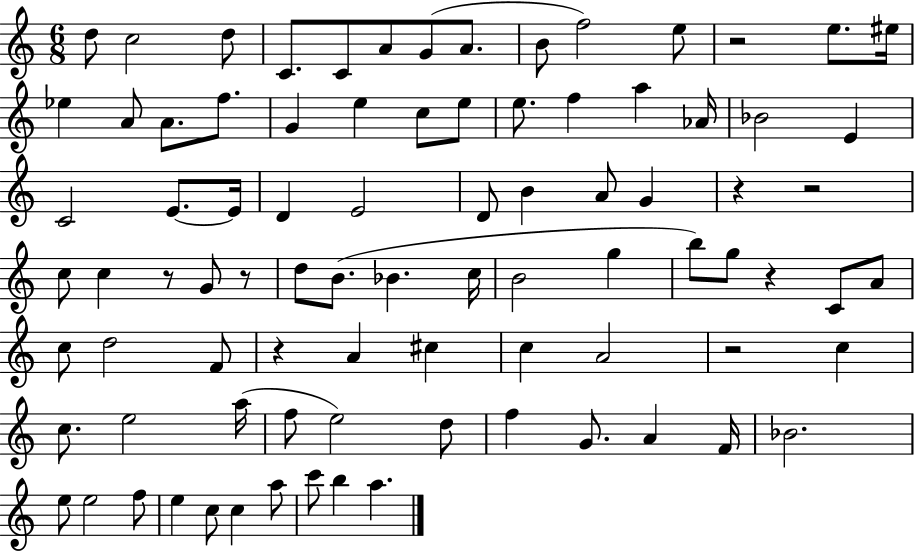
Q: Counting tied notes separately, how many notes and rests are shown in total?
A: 86